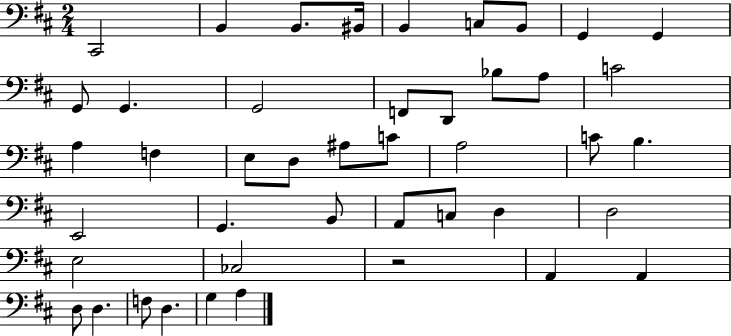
X:1
T:
M:2/4
L:1/8
K:D clef=bass
C,,4 | B,,2 B,,3/2 ^B,,/2 | B,,2 =C, B,, | G,,2 G,,2 |
G,, G,,3 | G,,4 | =F,, D,, _B, A, | =C4 |
A,2 =F,2 | E, D, ^A, =C | A,4 | =C B,3 |
E,,4 | G,,3 B,, | A,, =C, D,2 | D,4 |
E,4 | _C,4 | z4 | A,,2 A,,2 |
D, D,3 | =F, D,3 | G,2 A,2 |]